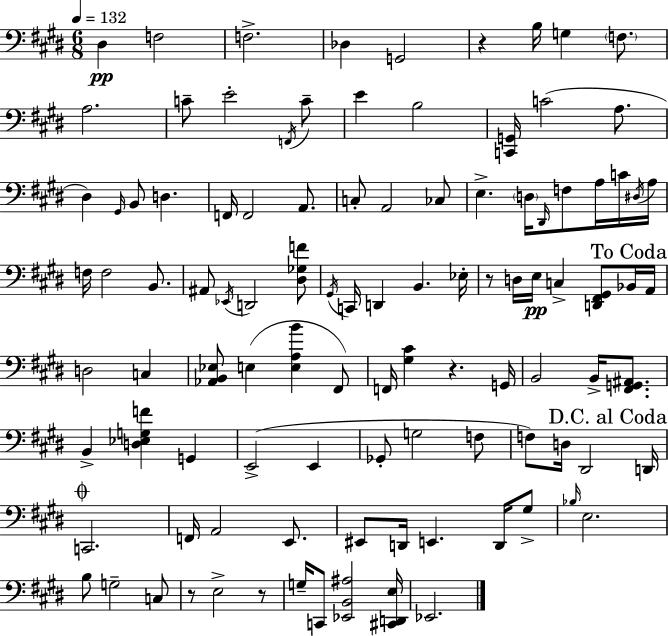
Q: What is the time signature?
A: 6/8